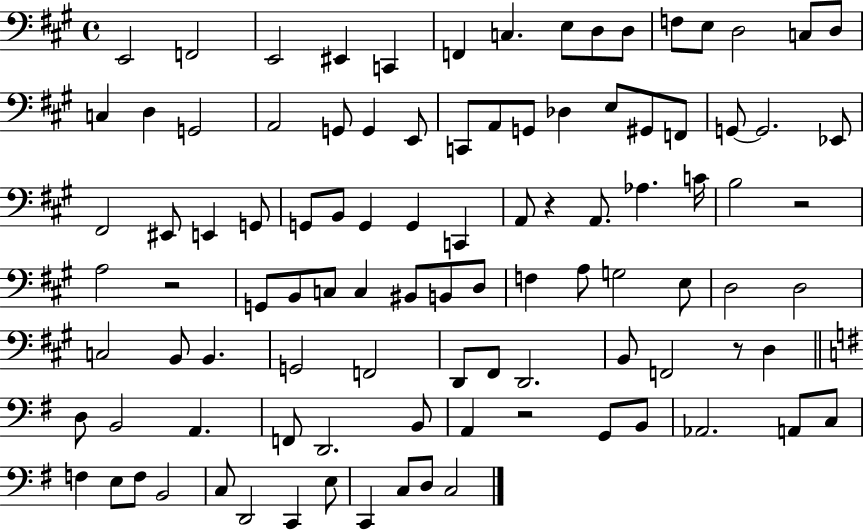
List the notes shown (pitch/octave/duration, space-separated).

E2/h F2/h E2/h E#2/q C2/q F2/q C3/q. E3/e D3/e D3/e F3/e E3/e D3/h C3/e D3/e C3/q D3/q G2/h A2/h G2/e G2/q E2/e C2/e A2/e G2/e Db3/q E3/e G#2/e F2/e G2/e G2/h. Eb2/e F#2/h E#2/e E2/q G2/e G2/e B2/e G2/q G2/q C2/q A2/e R/q A2/e. Ab3/q. C4/s B3/h R/h A3/h R/h G2/e B2/e C3/e C3/q B#2/e B2/e D3/e F3/q A3/e G3/h E3/e D3/h D3/h C3/h B2/e B2/q. G2/h F2/h D2/e F#2/e D2/h. B2/e F2/h R/e D3/q D3/e B2/h A2/q. F2/e D2/h. B2/e A2/q R/h G2/e B2/e Ab2/h. A2/e C3/e F3/q E3/e F3/e B2/h C3/e D2/h C2/q E3/e C2/q C3/e D3/e C3/h